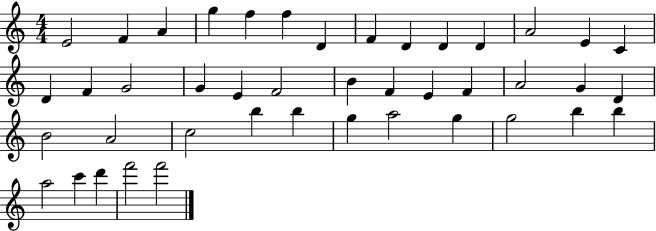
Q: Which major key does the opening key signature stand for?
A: C major